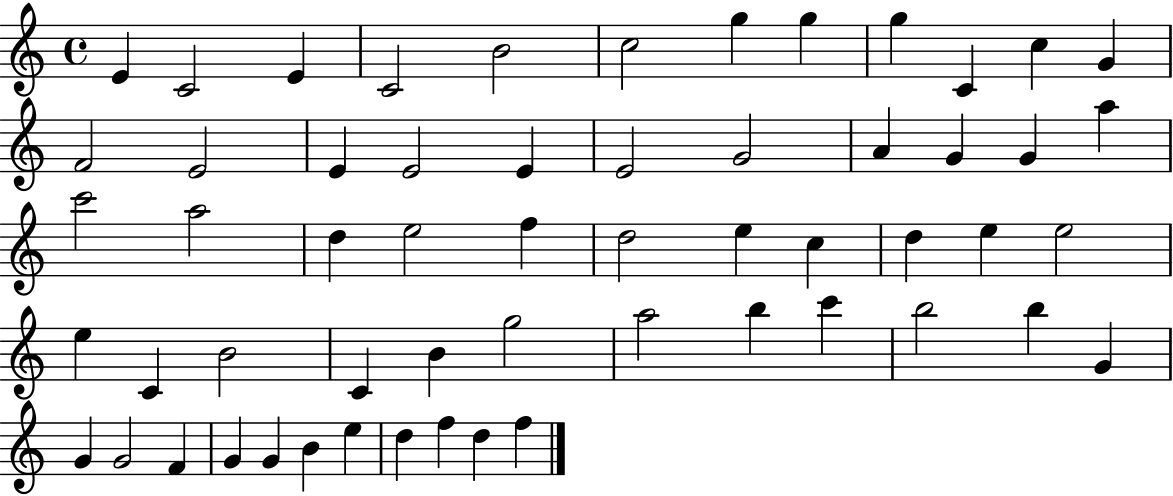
X:1
T:
M:C
L:1/8
K:C
E2 C4 E2 | C4 B4 | c4 g2 g2 | g2 C2 c2 G2 |
F4 E4 | E2 E4 E2 | E4 G4 | A2 G2 G2 a2 |
c'4 a4 | d2 e4 f2 | d4 e2 c2 | d2 e2 e4 |
e2 C2 B4 | C2 B2 g4 | a4 b2 c'2 | b4 b2 G2 |
G2 G4 F2 | G2 G2 B2 e2 | d2 f2 d2 f2 |]